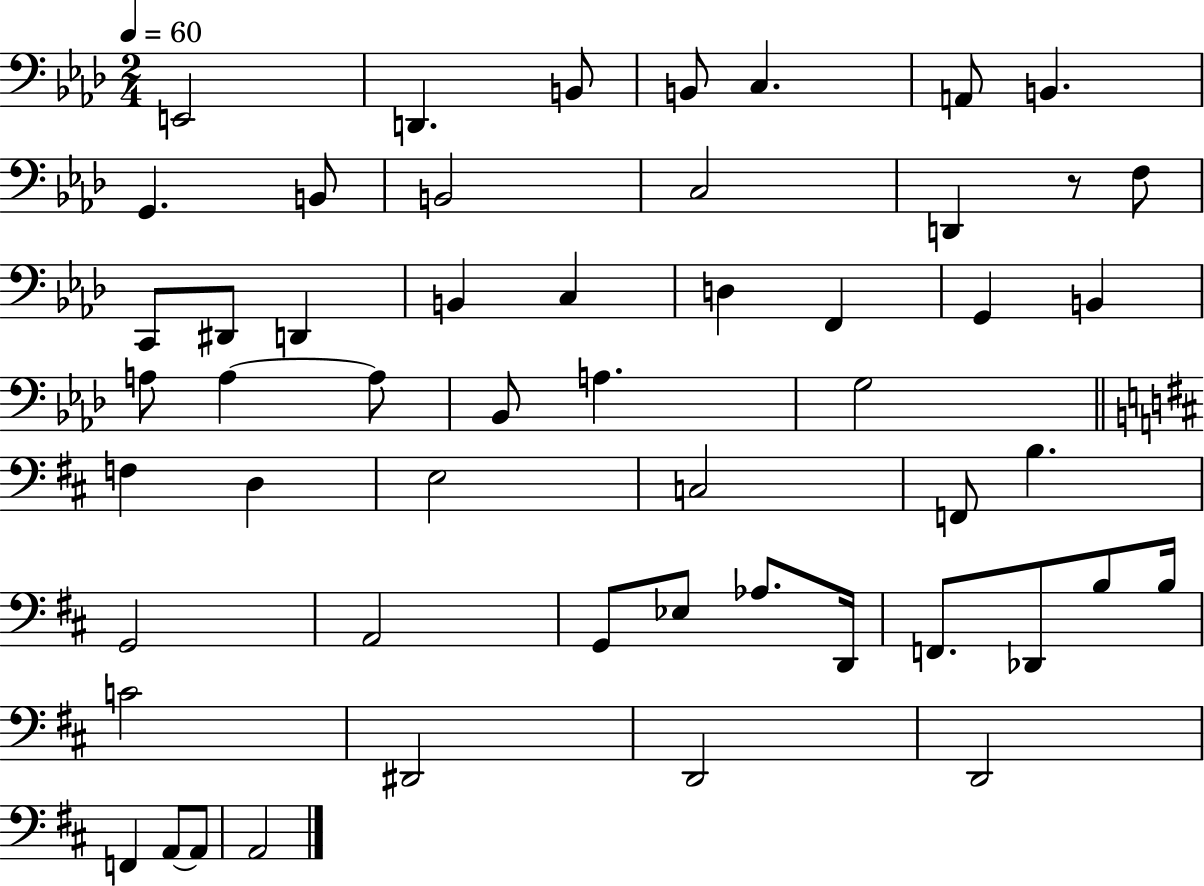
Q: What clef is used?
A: bass